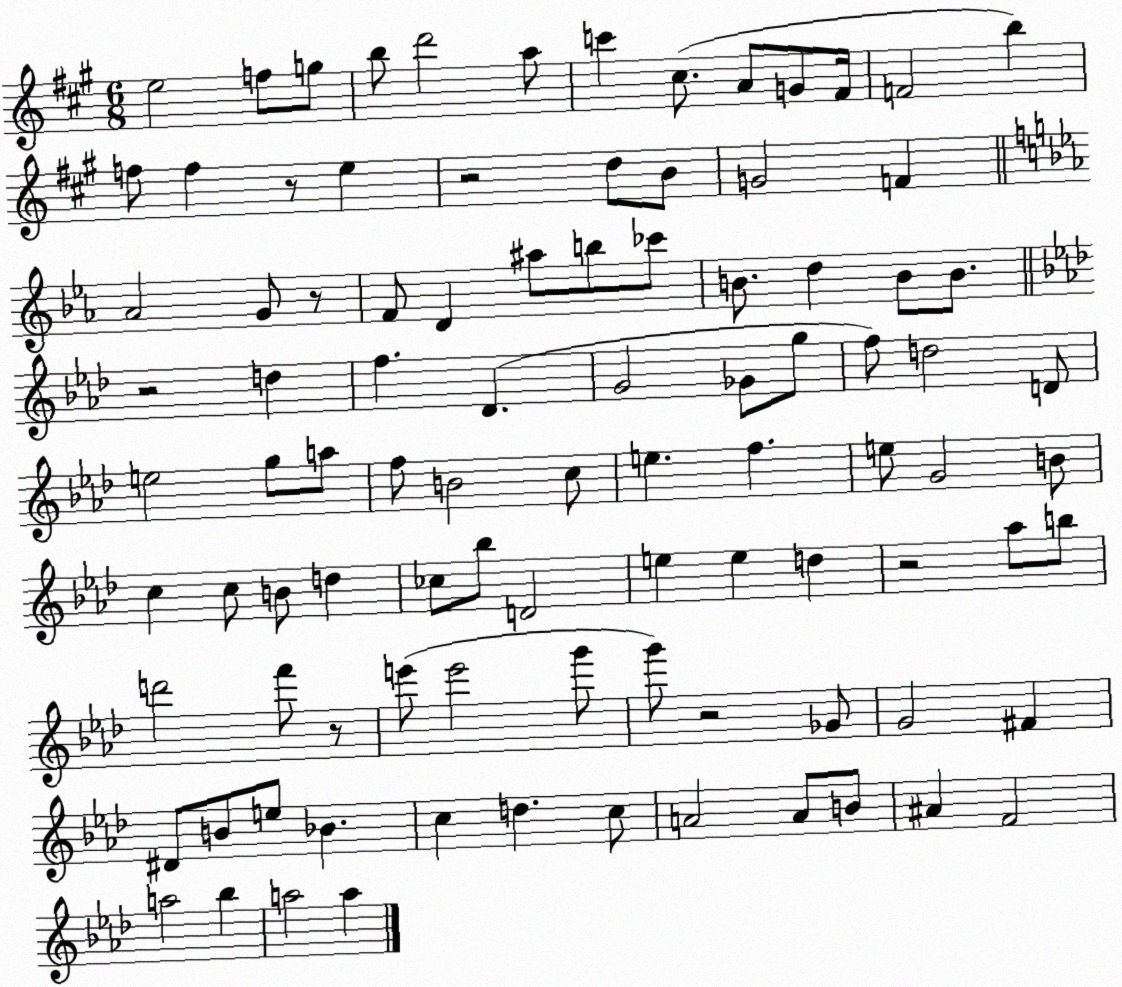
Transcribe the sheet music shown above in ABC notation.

X:1
T:
M:6/8
L:1/8
K:A
e4 =f =g | b d'4 a | =c'2 (^c3/2 A =G F/2 | =F4 b2) |
=f =f2 z e2 | z4 d B | =G4 =F2 ||
K:Eb
A4 G z | F D2 ^a =b _c' | =B3/2 d2 =B =B3/2 ||
K:Fm
z4 =d2 | f3 (D3 | G4 _G =g | f) =d4 =D |
=e4 g =a | f =B4 c | =e3 f3 | =e G4 =B |
c2 c =B =d2 | _c b =D4 | =e2 =e2 =d2 | z4 a =b |
=d'4 f' z | (=e' =e'4 g' | g') z4 _G | G4 ^F2 |
^D =B =e _B3 | c2 =d3 c | =A4 =A =B | ^A2 F4 |
=a4 b2 | =a4 =a2 |]